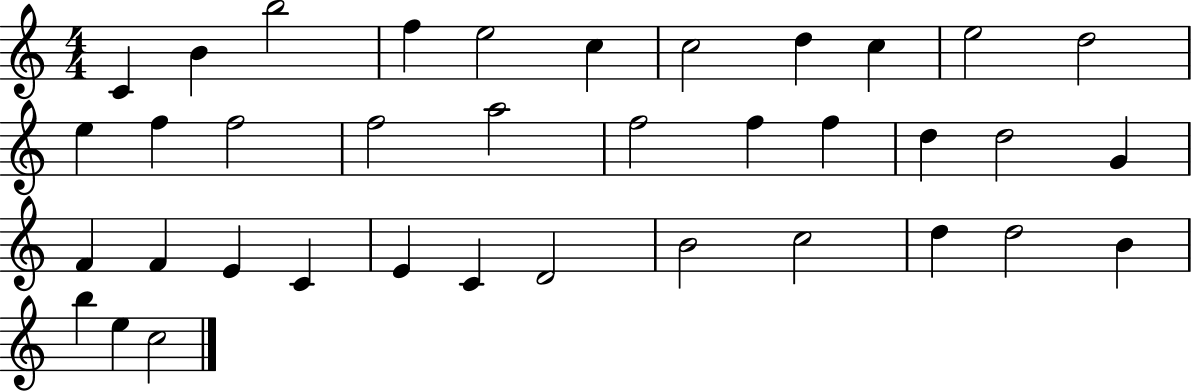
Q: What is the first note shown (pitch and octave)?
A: C4